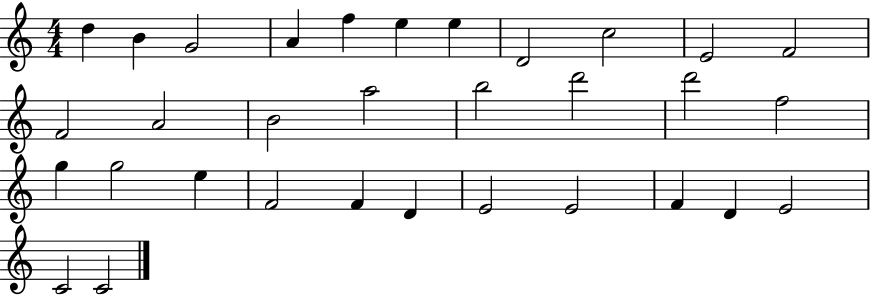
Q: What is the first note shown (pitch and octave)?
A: D5